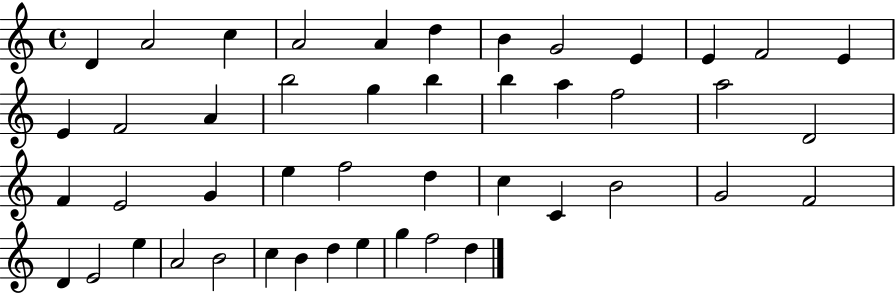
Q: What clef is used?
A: treble